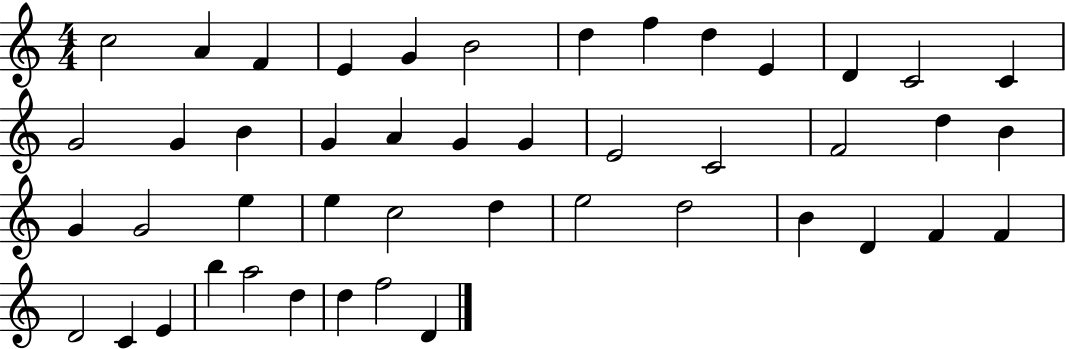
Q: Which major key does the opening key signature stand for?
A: C major